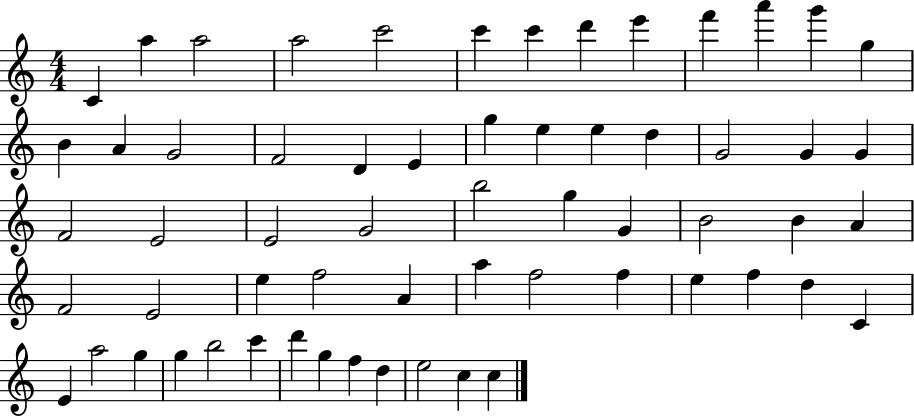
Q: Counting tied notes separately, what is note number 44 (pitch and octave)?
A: F5